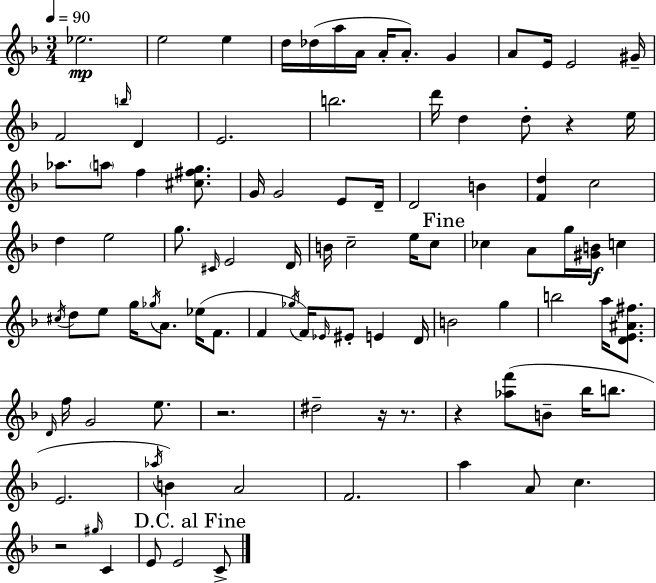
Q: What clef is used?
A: treble